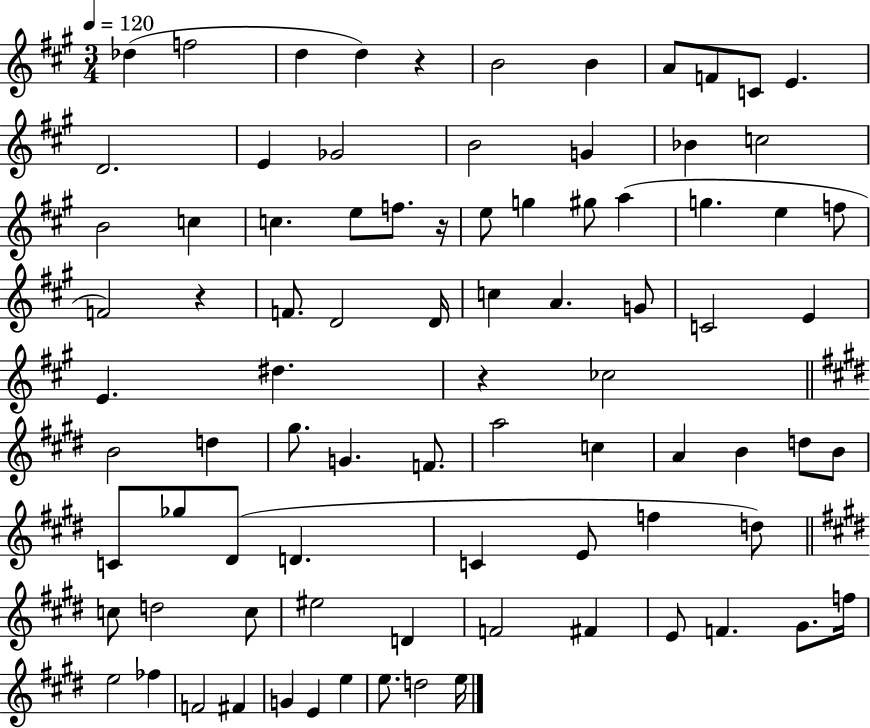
Db5/q F5/h D5/q D5/q R/q B4/h B4/q A4/e F4/e C4/e E4/q. D4/h. E4/q Gb4/h B4/h G4/q Bb4/q C5/h B4/h C5/q C5/q. E5/e F5/e. R/s E5/e G5/q G#5/e A5/q G5/q. E5/q F5/e F4/h R/q F4/e. D4/h D4/s C5/q A4/q. G4/e C4/h E4/q E4/q. D#5/q. R/q Cb5/h B4/h D5/q G#5/e. G4/q. F4/e. A5/h C5/q A4/q B4/q D5/e B4/e C4/e Gb5/e D#4/e D4/q. C4/q E4/e F5/q D5/e C5/e D5/h C5/e E#5/h D4/q F4/h F#4/q E4/e F4/q. G#4/e. F5/s E5/h Fb5/q F4/h F#4/q G4/q E4/q E5/q E5/e. D5/h E5/s